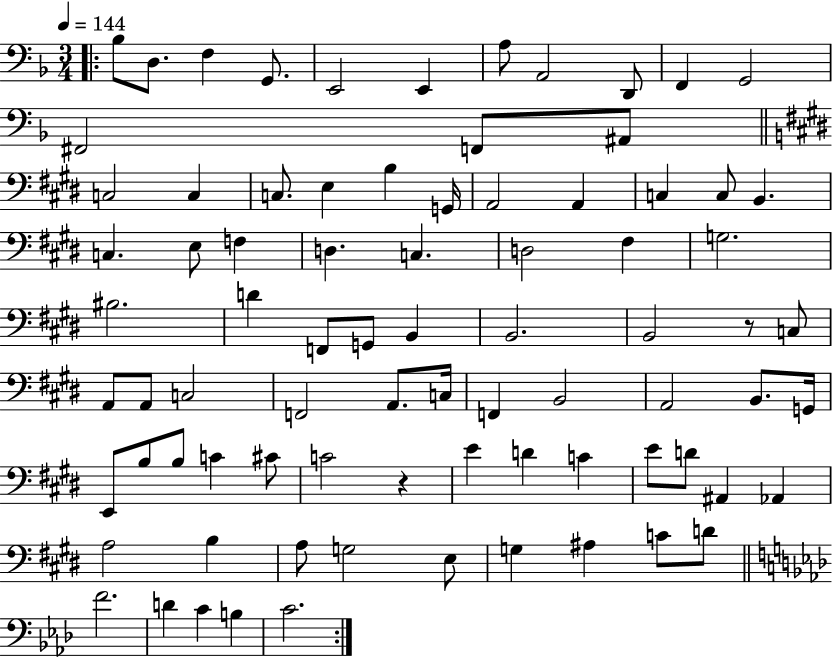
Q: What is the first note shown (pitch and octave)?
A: Bb3